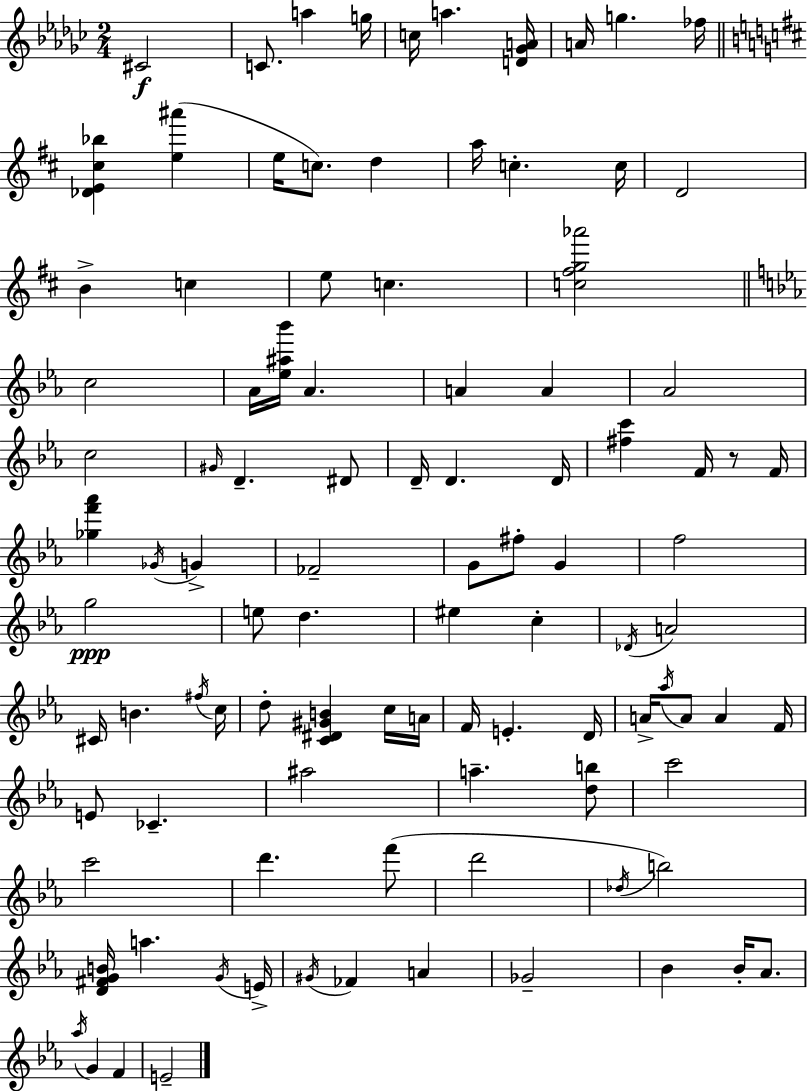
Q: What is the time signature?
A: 2/4